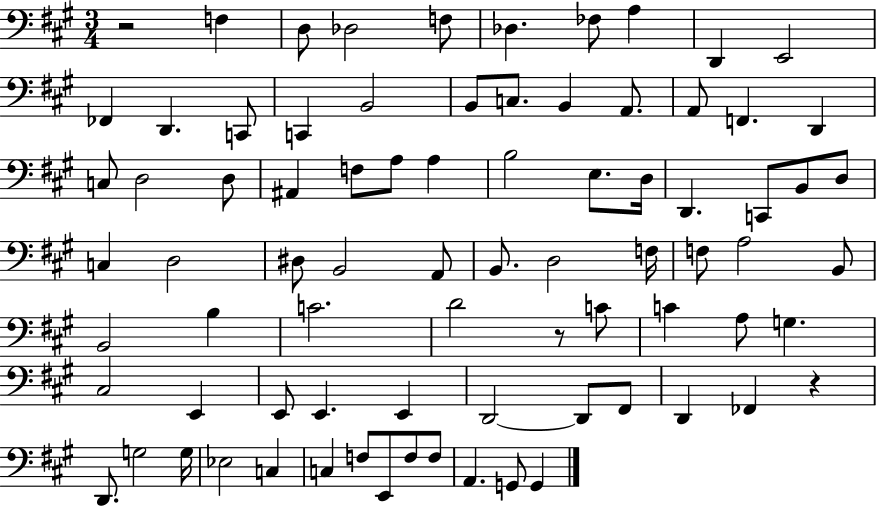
{
  \clef bass
  \numericTimeSignature
  \time 3/4
  \key a \major
  r2 f4 | d8 des2 f8 | des4. fes8 a4 | d,4 e,2 | \break fes,4 d,4. c,8 | c,4 b,2 | b,8 c8. b,4 a,8. | a,8 f,4. d,4 | \break c8 d2 d8 | ais,4 f8 a8 a4 | b2 e8. d16 | d,4. c,8 b,8 d8 | \break c4 d2 | dis8 b,2 a,8 | b,8. d2 f16 | f8 a2 b,8 | \break b,2 b4 | c'2. | d'2 r8 c'8 | c'4 a8 g4. | \break cis2 e,4 | e,8 e,4. e,4 | d,2~ d,8 fis,8 | d,4 fes,4 r4 | \break d,8. g2 g16 | ees2 c4 | c4 f8 e,8 f8 f8 | a,4. g,8 g,4 | \break \bar "|."
}